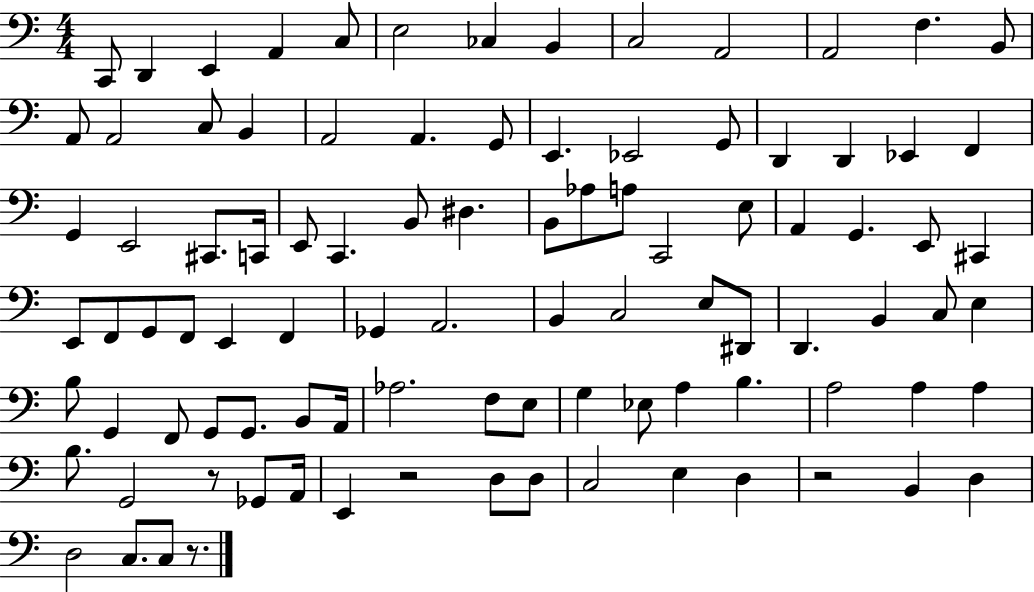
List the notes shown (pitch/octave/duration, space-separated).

C2/e D2/q E2/q A2/q C3/e E3/h Cb3/q B2/q C3/h A2/h A2/h F3/q. B2/e A2/e A2/h C3/e B2/q A2/h A2/q. G2/e E2/q. Eb2/h G2/e D2/q D2/q Eb2/q F2/q G2/q E2/h C#2/e. C2/s E2/e C2/q. B2/e D#3/q. B2/e Ab3/e A3/e C2/h E3/e A2/q G2/q. E2/e C#2/q E2/e F2/e G2/e F2/e E2/q F2/q Gb2/q A2/h. B2/q C3/h E3/e D#2/e D2/q. B2/q C3/e E3/q B3/e G2/q F2/e G2/e G2/e. B2/e A2/s Ab3/h. F3/e E3/e G3/q Eb3/e A3/q B3/q. A3/h A3/q A3/q B3/e. G2/h R/e Gb2/e A2/s E2/q R/h D3/e D3/e C3/h E3/q D3/q R/h B2/q D3/q D3/h C3/e. C3/e R/e.